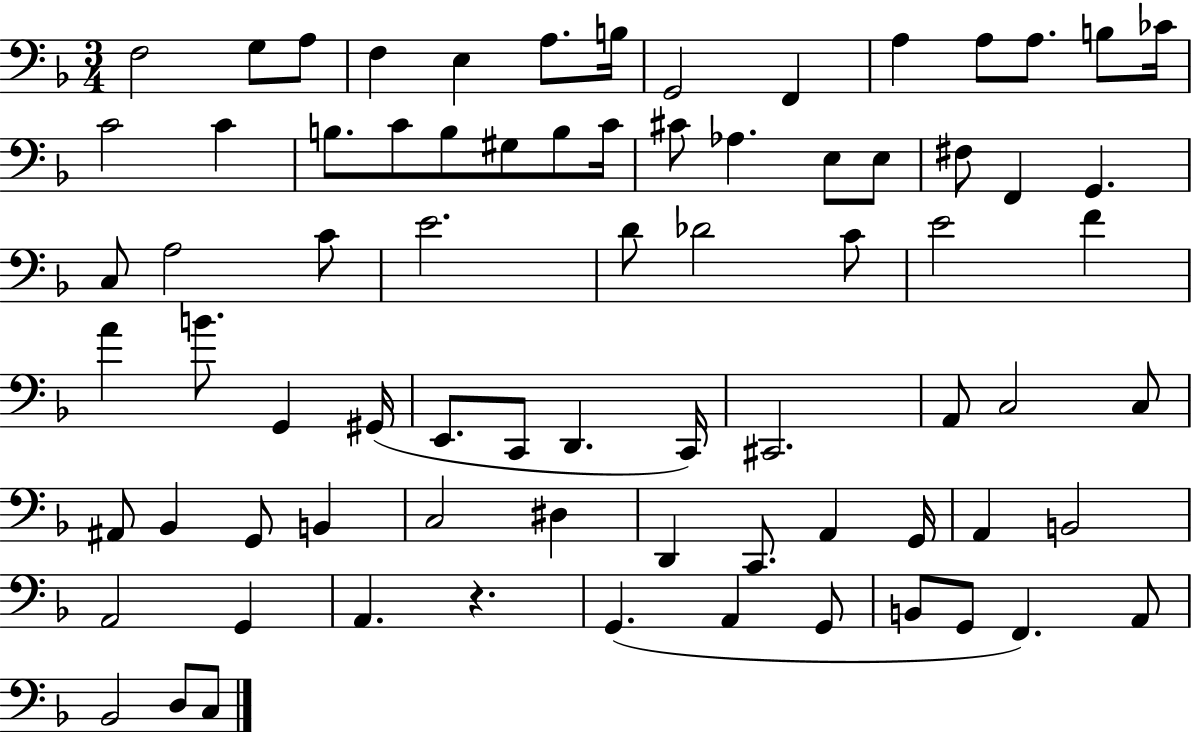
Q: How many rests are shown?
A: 1